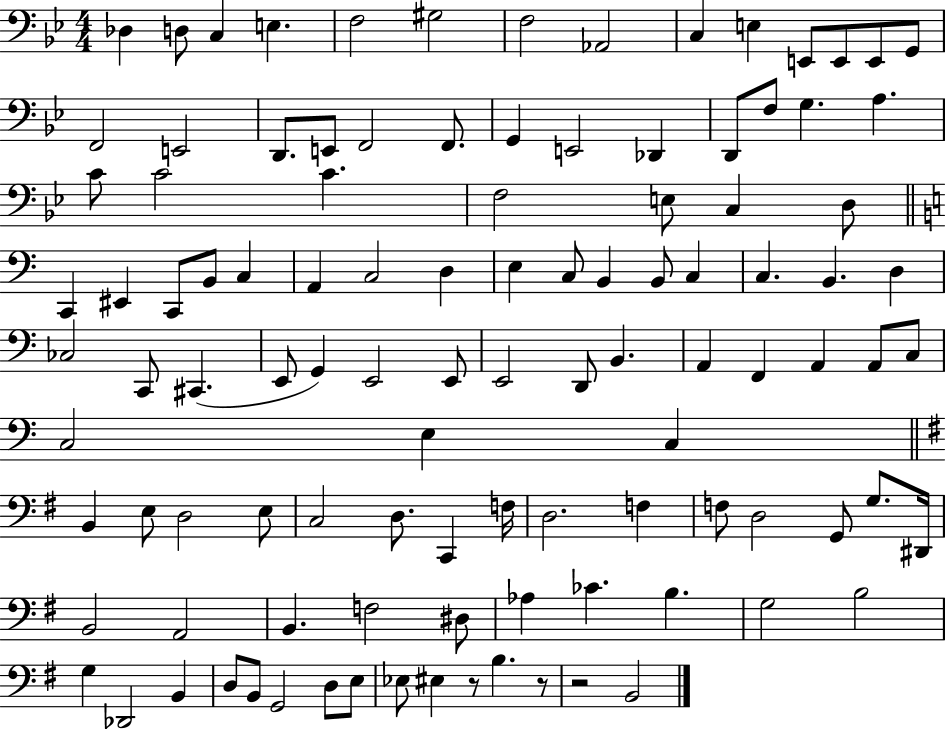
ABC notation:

X:1
T:
M:4/4
L:1/8
K:Bb clef=bass
_D,2 =D, C,2 =E,3 | F,4 ^G,4 | F,4 _A,,4 | C,2 =E,2 =E,, =E,, =E,, G,, |
F,,4 =E,,4 | D,,3/2 =E,, F,,4 F,,3/2 | G,,2 =E,,4 _D,,2 | D,, F, G,3 A,3 |
C C4 C3 | F,4 =E, C,2 D, ||
K:C clef=bass
C,,2 ^E,,2 C,, B,, C,2 | A,,2 C,4 D,2 | E,2 C, B,,2 B,, C,2 | C,3 B,,3 D,2 |
_C,4 =C,, (^C,,3 | E,, G,,2) E,,4 E,, | E,,4 D,, B,,3 | A,,2 F,,2 A,,2 A,, C, |
C,4 E,2 C,2 ||
K:G clef=bass
B,,2 E, D,4 E, | C,4 D,3/2 C,,2 =F,/2 | D,6 =F,2 | =F, D,4 G,, G,3/2 ^D,,/2 |
B,,4 A,,4 | B,,3 =F,4 ^D, | _A,2 _C3 B,3 | G,4 B,4 |
G,2 _D,,4 B,,2 | D, B,, G,,4 D, E, | _E, ^E,2 z B,3 z | z4 B,,4 |]